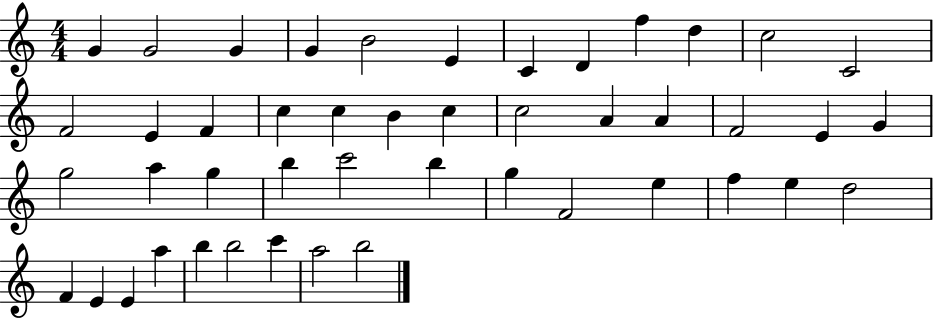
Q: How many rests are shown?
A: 0